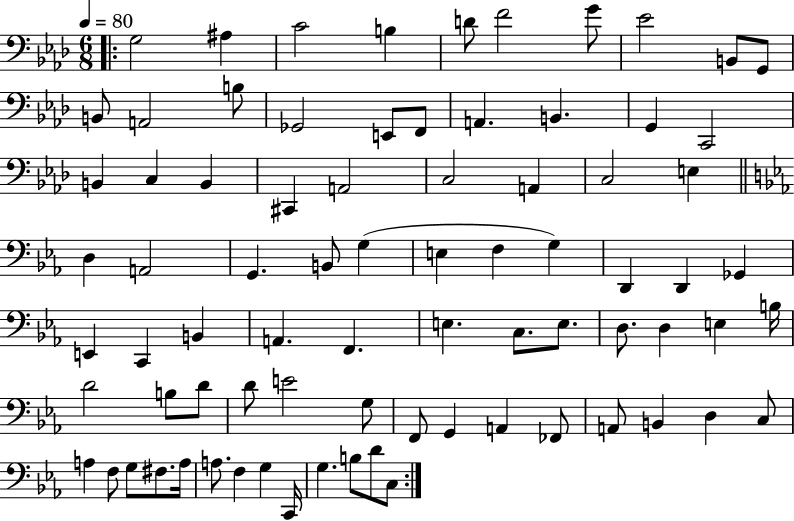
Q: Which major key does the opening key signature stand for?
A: Ab major